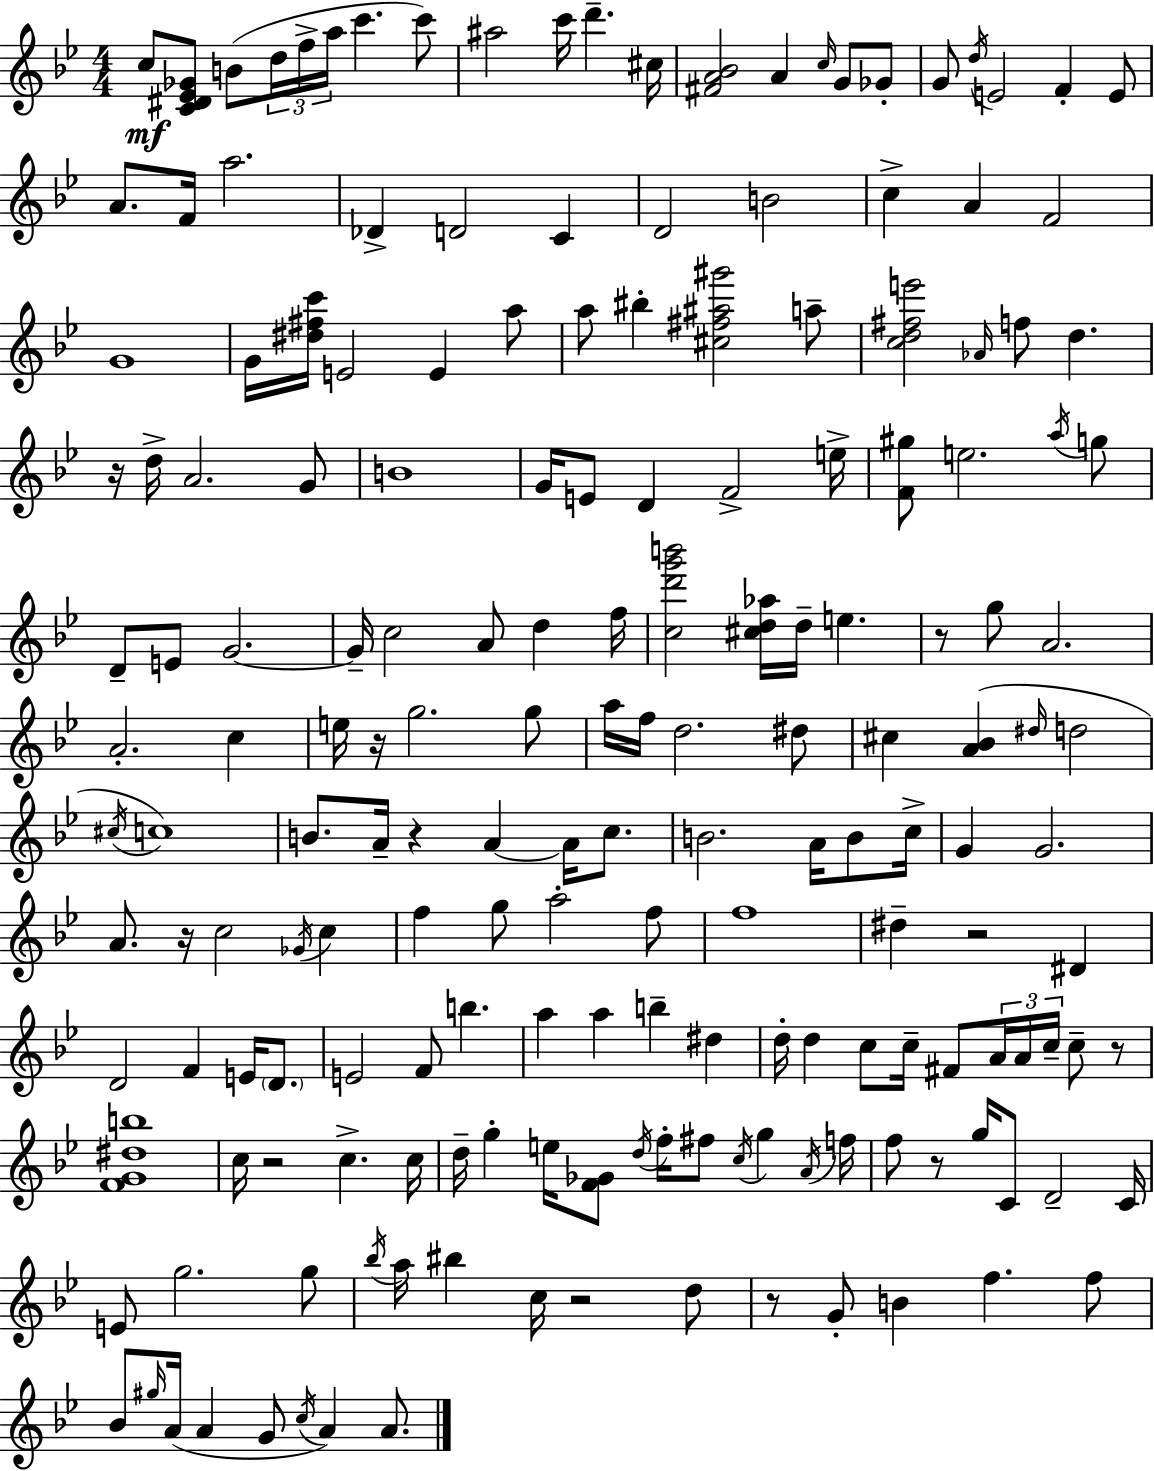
{
  \clef treble
  \numericTimeSignature
  \time 4/4
  \key bes \major
  c''8\mf <c' dis' ees' ges'>8 b'8( \tuplet 3/2 { d''16 f''16-> a''16 } c'''4. c'''8) | ais''2 c'''16 d'''4.-- cis''16 | <fis' a' bes'>2 a'4 \grace { c''16 } g'8 ges'8-. | g'8 \acciaccatura { d''16 } e'2 f'4-. e'8 | \break a'8. f'16 a''2. | des'4-> d'2 c'4 | d'2 b'2 | c''4-> a'4 f'2 | \break g'1 | g'16 <dis'' fis'' c'''>16 e'2 e'4 a''8 | a''8 bis''4-. <cis'' fis'' ais'' gis'''>2 a''8-- | <c'' d'' fis'' e'''>2 \grace { aes'16 } f''8 d''4. | \break r16 d''16-> a'2. g'8 | b'1 | g'16 e'8 d'4 f'2-> e''16-> | <f' gis''>8 e''2. \acciaccatura { a''16 } g''8 | \break d'8-- e'8 g'2.~ | g'16-- c''2 a'8 d''4 f''16 | <c'' d''' g''' b'''>2 <cis'' d'' aes''>16 d''16-- e''4. | r8 g''8 a'2. | \break a'2.-. c''4 | e''16 r16 g''2. g''8 | a''16 f''16 d''2. dis''8 | cis''4 <a' bes'>4( \grace { dis''16 } d''2 | \break \acciaccatura { cis''16 }) c''1 | b'8. a'16-- r4 a'4~ a'16 c''8. | b'2. a'16 b'8 c''16-> | g'4 g'2. | \break a'8. r16 c''2 \acciaccatura { ges'16 } c''4 | f''4 g''8 a''2-. f''8 | f''1 | dis''4-- r2 dis'4 | \break d'2 f'4 e'16 \parenthesize d'8. | e'2 f'8 b''4. | a''4 a''4 b''4-- dis''4 | d''16-. d''4 c''8 c''16-- fis'8 \tuplet 3/2 { a'16 a'16 c''16-- } c''8-- r8 | \break <f' g' dis'' b''>1 | c''16 r2 c''4.-> c''16 | d''16-- g''4-. e''16 <f' ges'>8 \acciaccatura { d''16 } f''16-. fis''8 \acciaccatura { c''16 } g''4 \acciaccatura { a'16 } f''16 | f''8 r8 g''16 c'8 d'2-- c'16 | \break e'8 g''2. g''8 | \acciaccatura { bes''16 } a''16 bis''4 c''16 r2 d''8 | r8 g'8-. b'4 f''4. f''8 | bes'8 \grace { gis''16 }( a'16 a'4 g'8 \acciaccatura { c''16 }) a'4 a'8. | \break \bar "|."
}